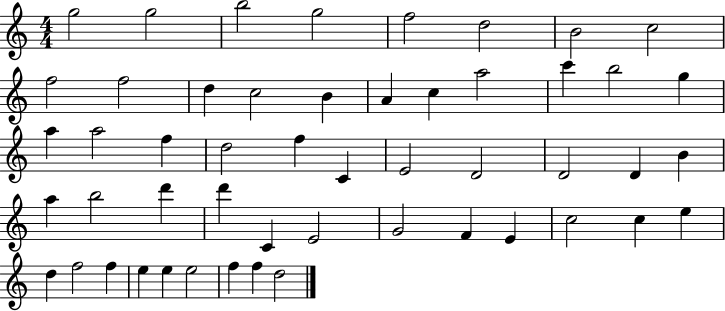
{
  \clef treble
  \numericTimeSignature
  \time 4/4
  \key c \major
  g''2 g''2 | b''2 g''2 | f''2 d''2 | b'2 c''2 | \break f''2 f''2 | d''4 c''2 b'4 | a'4 c''4 a''2 | c'''4 b''2 g''4 | \break a''4 a''2 f''4 | d''2 f''4 c'4 | e'2 d'2 | d'2 d'4 b'4 | \break a''4 b''2 d'''4 | d'''4 c'4 e'2 | g'2 f'4 e'4 | c''2 c''4 e''4 | \break d''4 f''2 f''4 | e''4 e''4 e''2 | f''4 f''4 d''2 | \bar "|."
}